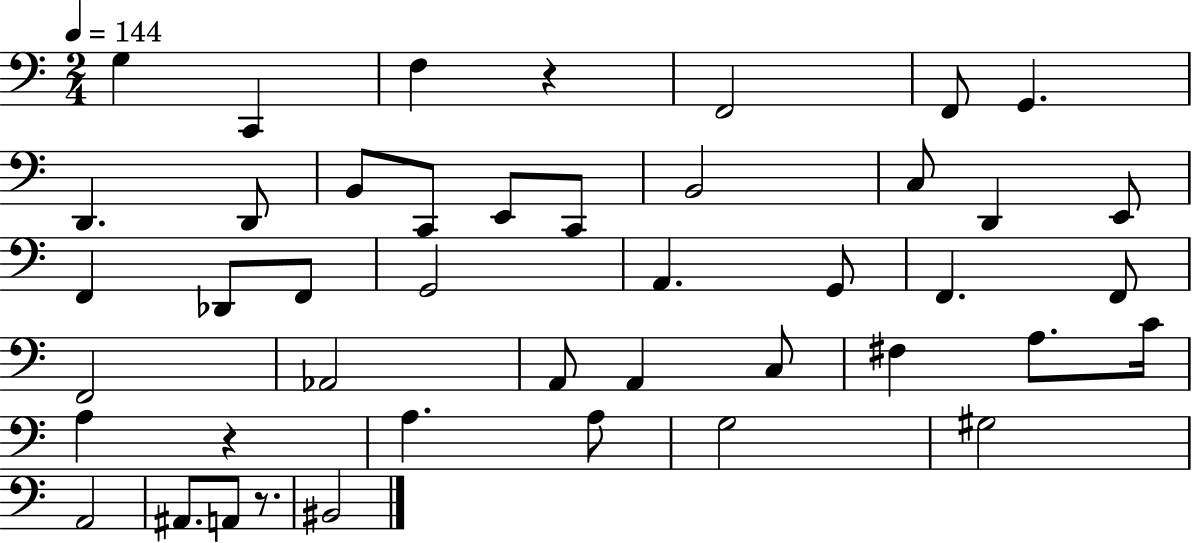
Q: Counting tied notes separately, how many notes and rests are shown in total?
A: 44